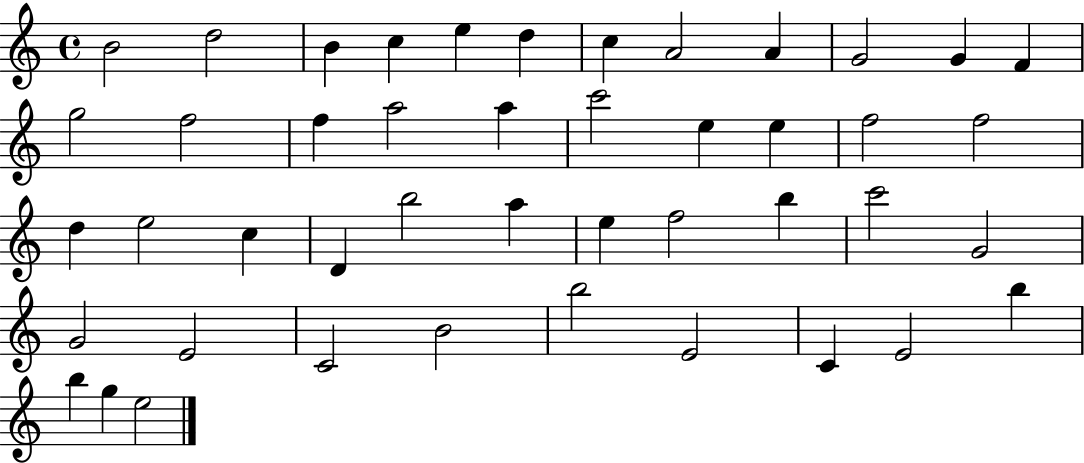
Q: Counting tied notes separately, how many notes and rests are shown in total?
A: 45